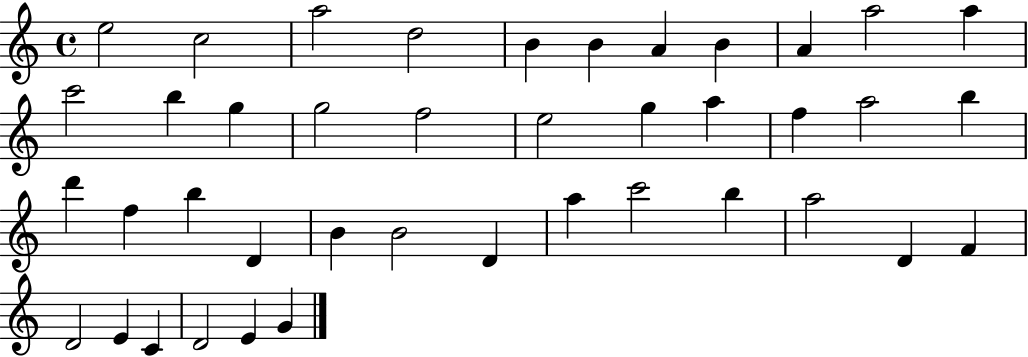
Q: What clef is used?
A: treble